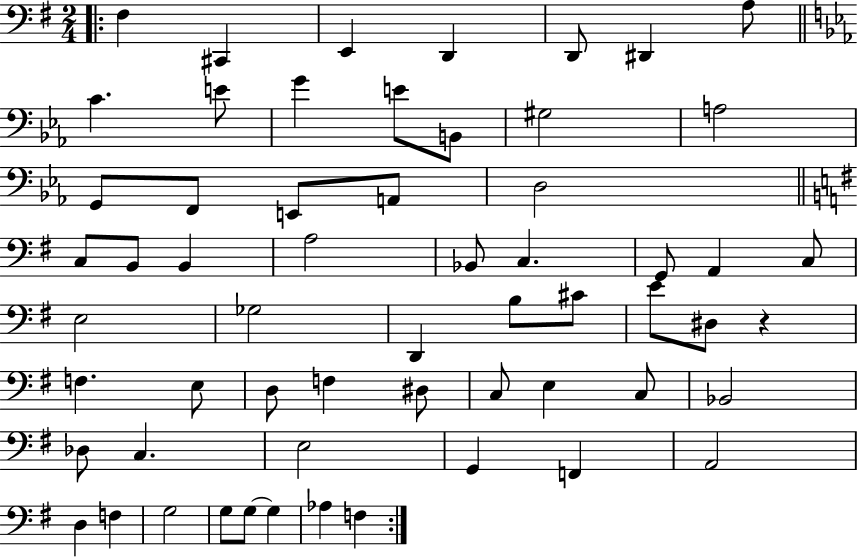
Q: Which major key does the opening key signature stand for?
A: G major